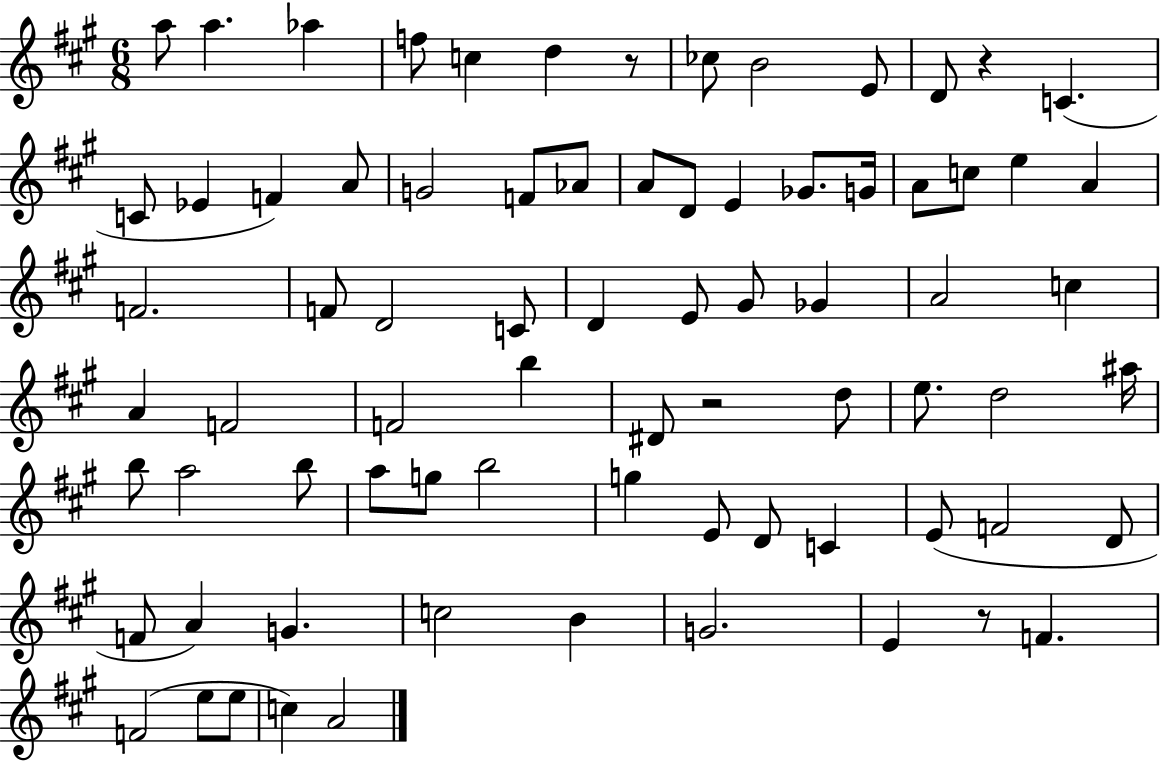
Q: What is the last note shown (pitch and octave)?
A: A4